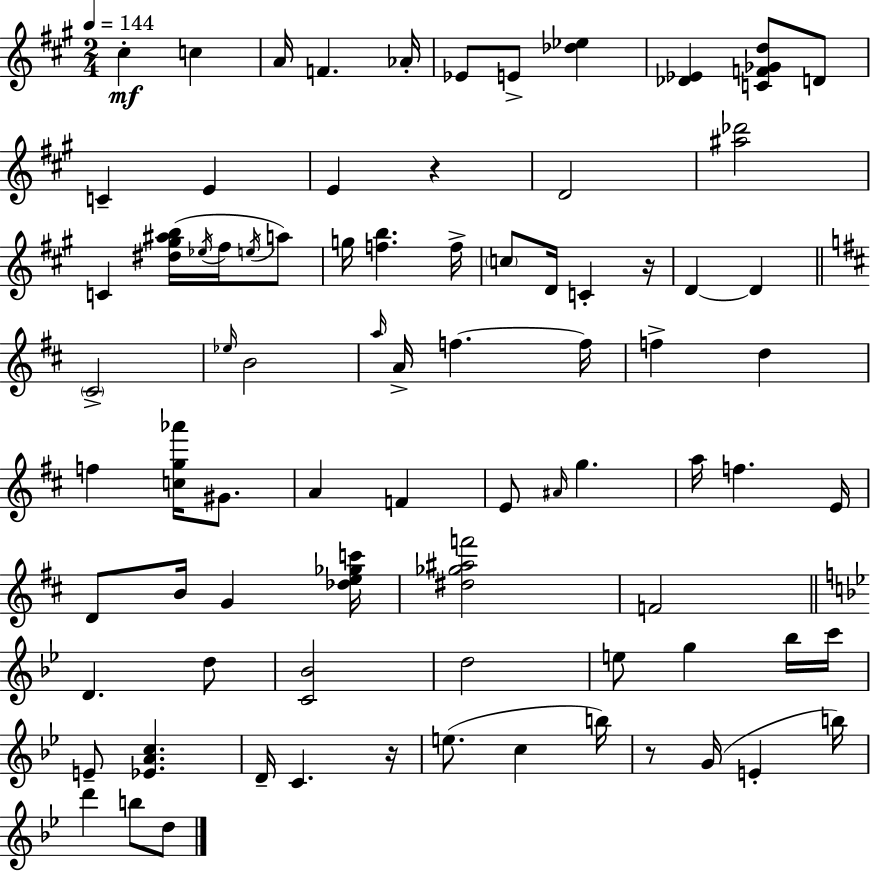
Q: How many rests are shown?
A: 4